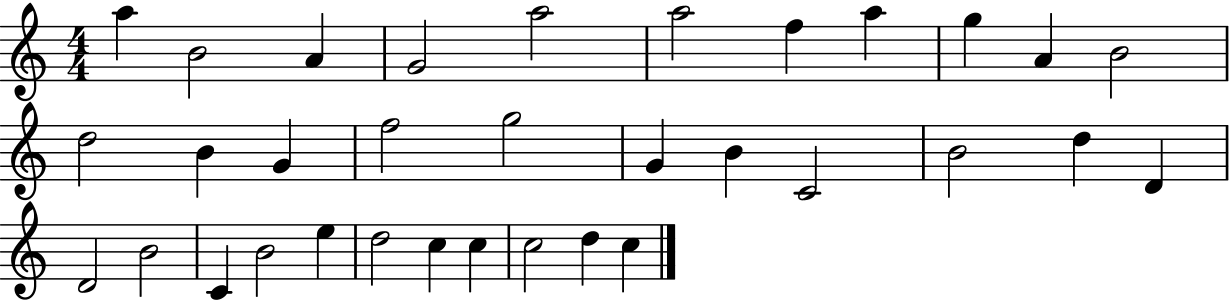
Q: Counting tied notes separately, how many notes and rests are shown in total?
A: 33